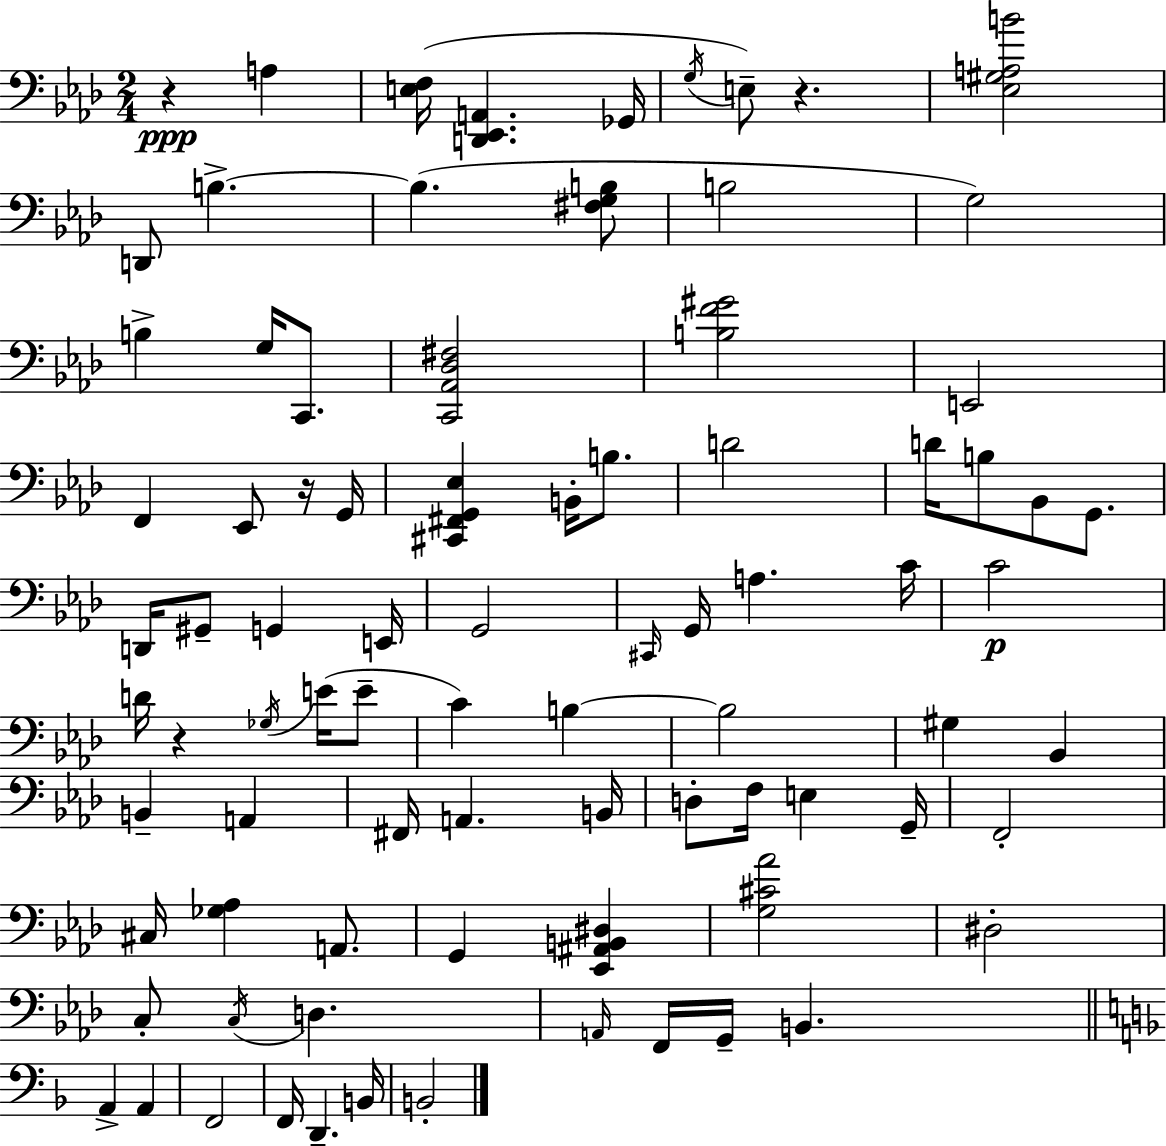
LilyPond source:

{
  \clef bass
  \numericTimeSignature
  \time 2/4
  \key f \minor
  r4\ppp a4 | <e f>16( <d, ees, a,>4. ges,16 | \acciaccatura { g16 }) e8-- r4. | <ees gis a b'>2 | \break d,8 b4.->~ | b4.( <fis g b>8 | b2 | g2) | \break b4-> g16 c,8. | <c, aes, des fis>2 | <b f' gis'>2 | e,2 | \break f,4 ees,8 r16 g,16 | <cis, fis, g, ees>4 b,16-. b8. | d'2 | d'16 b8 bes,8 g,8. | \break d,16 gis,8-- g,4 e,16 | g,2 | \grace { cis,16 } g,16 a4. c'16 | c'2\p | \break d'16 r4 \acciaccatura { ges16 }( e'16 e'8-- | c'4) b4~ | b2 | gis4 bes,4 | \break b,4-- a,4 | fis,16 a,4. b,16 | d8-. f16 e4 g,16-- | f,2-. | \break cis16 <ges aes>4 a,8. | g,4 <ees, ais, b, dis>4 | <g cis' aes'>2 | dis2-. | \break c8-. \acciaccatura { c16 } d4. | \grace { a,16 } f,16 g,16-- b,4. | \bar "||" \break \key f \major a,4-> a,4 | f,2 | f,16 d,4.-- b,16 | b,2-. | \break \bar "|."
}